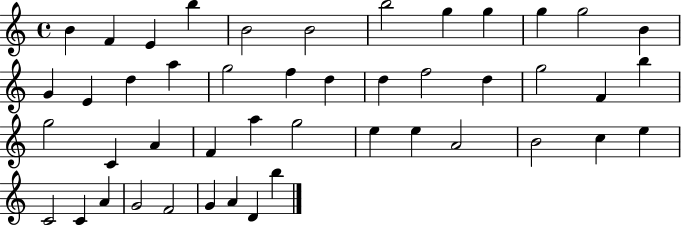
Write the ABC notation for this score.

X:1
T:
M:C
L:1/8
K:C
B2 F2 E2 b2 | B4 B4 | b4 g2 g2 | g2 g4 B2 |
G2 E2 d2 a2 | g4 f2 d2 | d2 f4 d2 | g4 F2 b2 |
g4 C2 A2 | F2 a2 g4 | e2 e2 A4 | B4 c2 e2 |
C4 C2 A2 | G4 F4 | G2 A2 D2 b2 |]